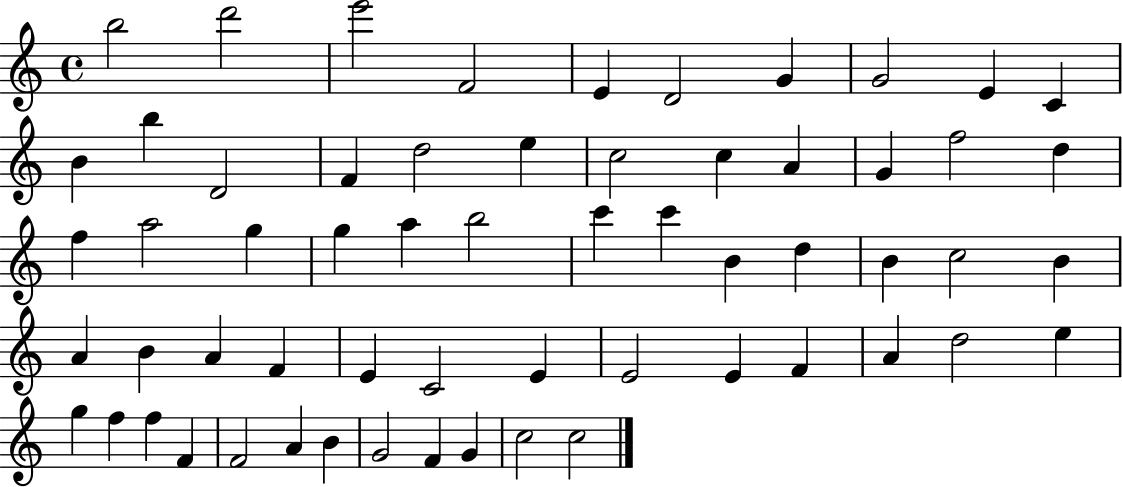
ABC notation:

X:1
T:
M:C
L:1/8
K:C
b4 d'4 | e'4 F4 | E2 D4 G2 | G4 E2 C2 |
B2 b2 D4 | F2 d4 e2 | c4 c2 A2 | G2 f4 d2 |
f2 a4 g2 | g2 a2 b4 | c'2 c'2 B2 d2 | B2 c4 B2 |
A2 B2 A2 F2 | E2 C4 E2 | E4 E2 F2 | A2 d4 e2 |
g2 f2 f2 F2 | F4 A2 B2 | G4 F2 G2 | c4 c4 |]